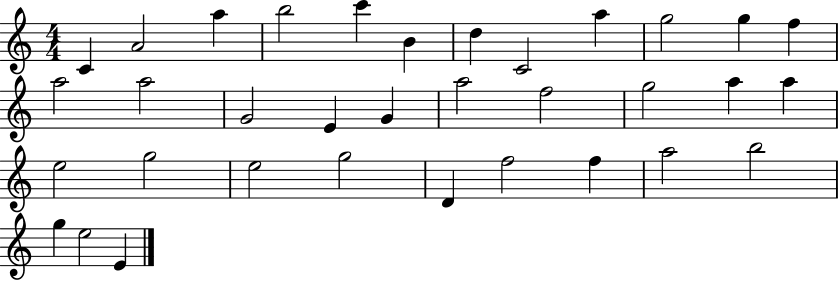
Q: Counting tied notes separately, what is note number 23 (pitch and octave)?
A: E5